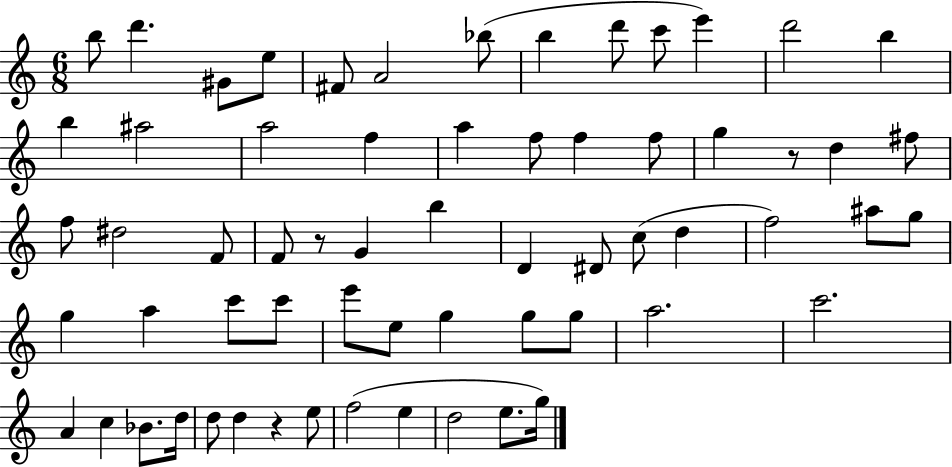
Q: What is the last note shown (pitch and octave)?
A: G5